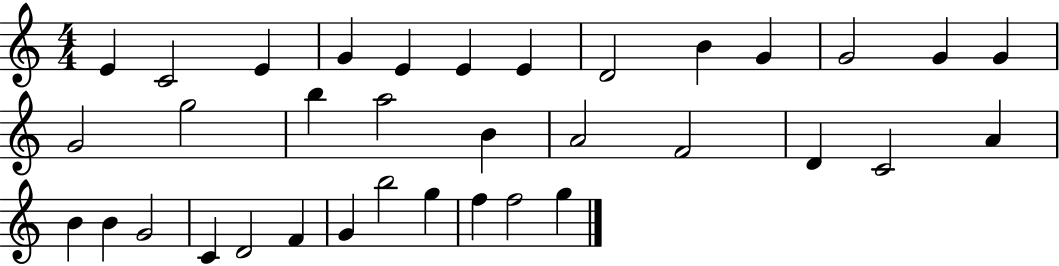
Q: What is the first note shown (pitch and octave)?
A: E4